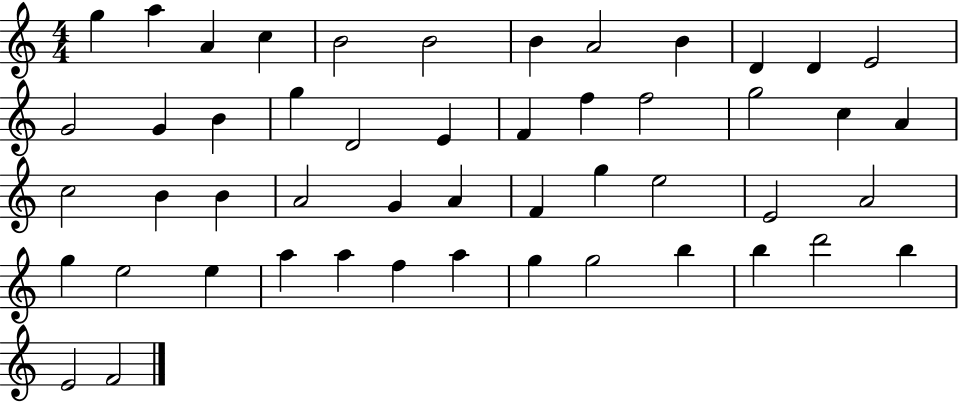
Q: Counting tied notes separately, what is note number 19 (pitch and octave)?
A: F4